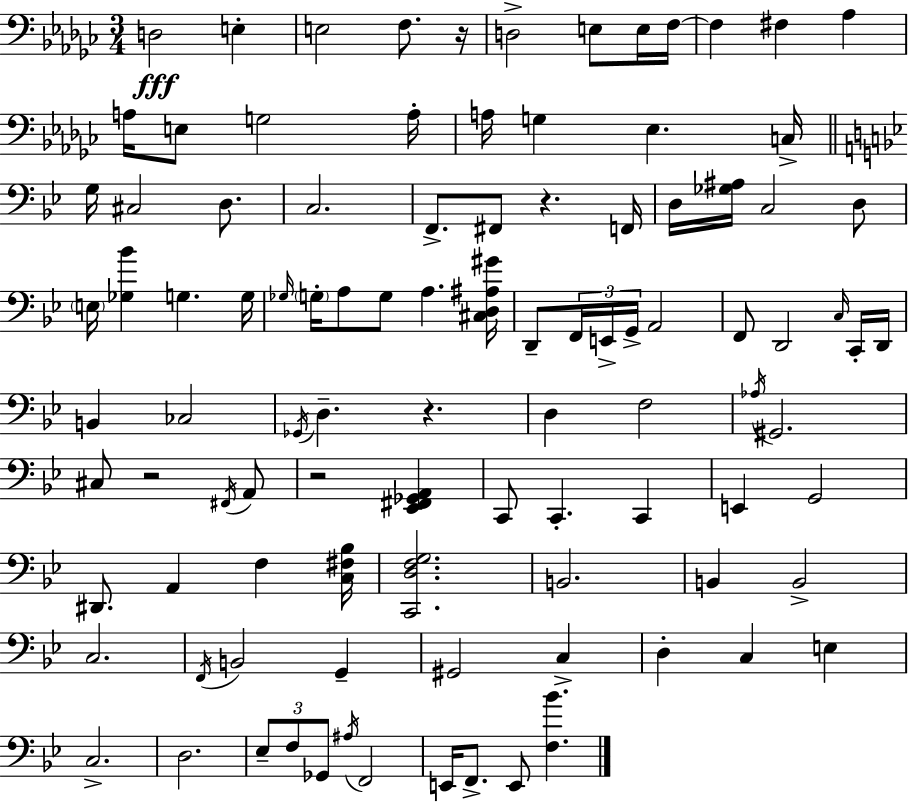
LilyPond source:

{
  \clef bass
  \numericTimeSignature
  \time 3/4
  \key ees \minor
  d2\fff e4-. | e2 f8. r16 | d2-> e8 e16 f16~ | f4 fis4 aes4 | \break a16 e8 g2 a16-. | a16 g4 ees4. c16-> | \bar "||" \break \key bes \major g16 cis2 d8. | c2. | f,8.-> fis,8 r4. f,16 | d16 <ges ais>16 c2 d8 | \break \parenthesize e16 <ges bes'>4 g4. g16 | \grace { ges16 } \parenthesize g16-. a8 g8 a4. <cis d ais gis'>16 | d,8-- \tuplet 3/2 { f,16 e,16-> g,16-> } a,2 | f,8 d,2 \grace { c16 } c,16-. d,16 | \break b,4 ces2 | \acciaccatura { ges,16 } d4.-- r4. | d4 f2 | \acciaccatura { aes16 } gis,2. | \break cis8 r2 \acciaccatura { fis,16 } a,8 | r2 <ees, fis, ges, a,>4 | c,8 c,4.-. c,4 | e,4 g,2 | \break dis,8. a,4 f4 <c fis bes>16 | <c, d f g>2. | b,2. | b,4 b,2-> | \break c2. | \acciaccatura { f,16 } b,2 g,4-- | gis,2 c4-> | d4-. c4 e4 | \break c2.-> | d2. | \tuplet 3/2 { ees8-- f8 ges,8 } \acciaccatura { ais16 } f,2 | e,16 f,8.-> e,8 <f bes'>4. | \break \bar "|."
}